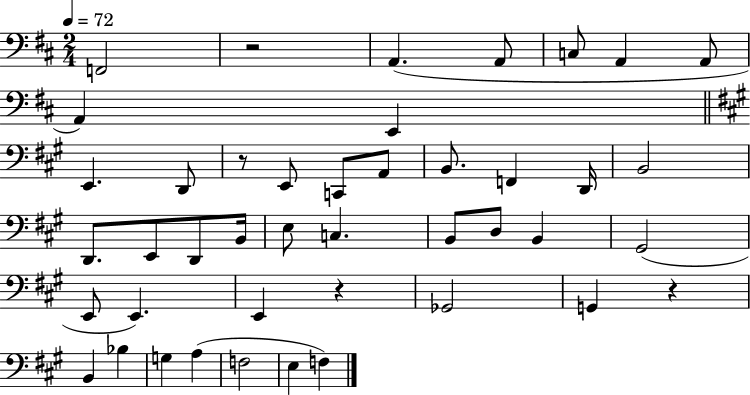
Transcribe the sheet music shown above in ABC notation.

X:1
T:
M:2/4
L:1/8
Q:1/4=72
K:D clef=bass
=F,,4 | z4 | (A,,3 A,, | =C, A,,2 A,, |
A,,2) E,,2 ||
K:A clef=bass
E,,3 D,, | z E,, =C,, A,, | B,,3/2 =F,,2 D,,/2 | B,,4 |
D,,3/2 E,, D,, B,,/2 | E, =C,3 | B,, D, B,,2 | (G,,4 |
E,, E,,3) | E,,2 z2 | _G,,4 | =G,,2 z2 |
B,,2 _B,2 | =G,2 (A,2 | =F,4 | E,2 =F,2) |]